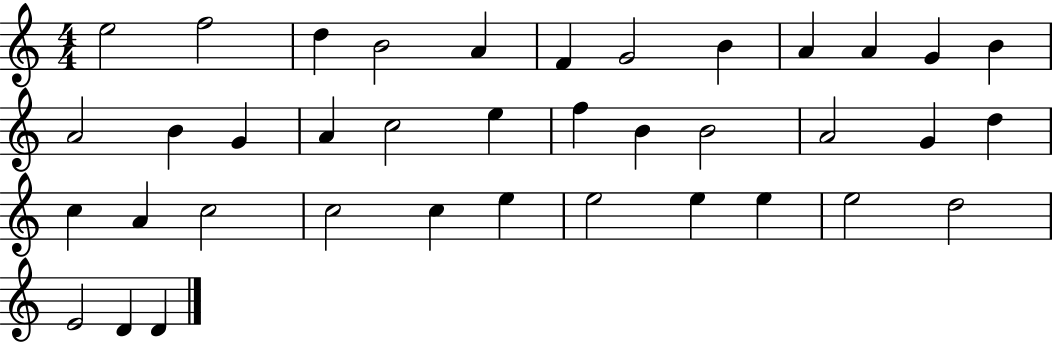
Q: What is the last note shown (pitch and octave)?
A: D4